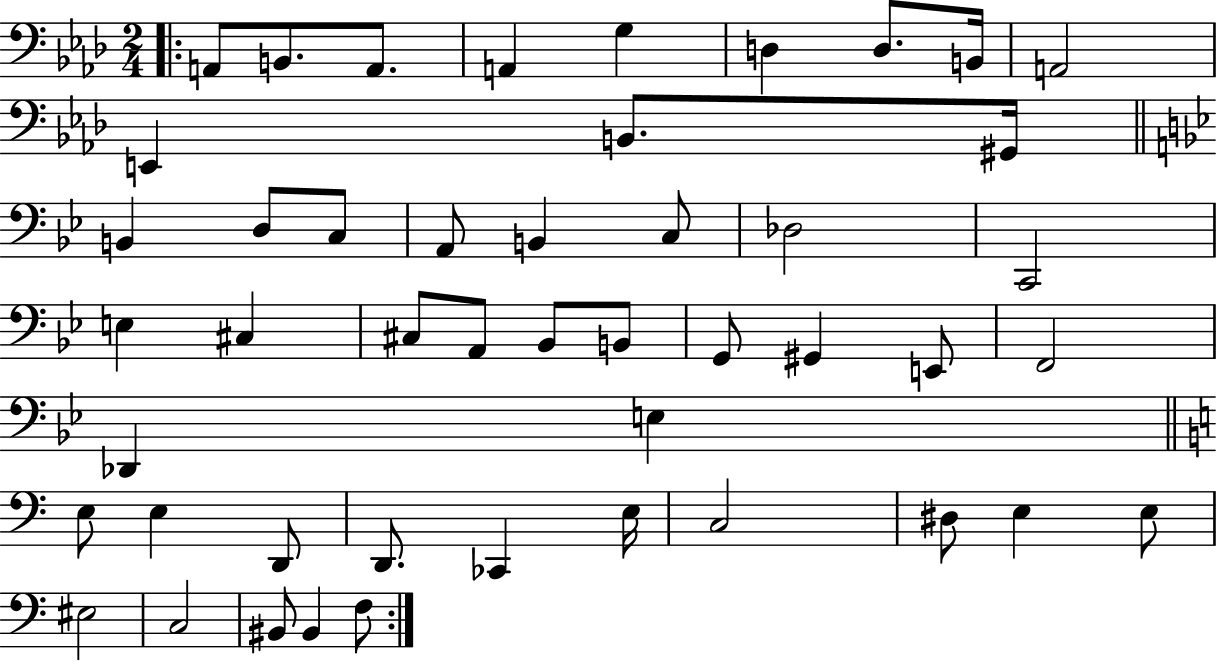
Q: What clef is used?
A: bass